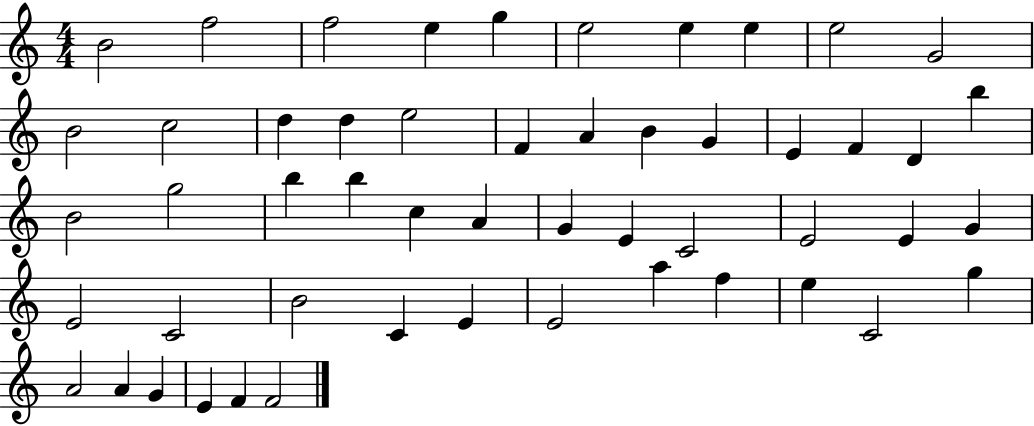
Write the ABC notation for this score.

X:1
T:
M:4/4
L:1/8
K:C
B4 f4 | f4 e2 g2 | e4 e2 e2 | e4 G4 |
B4 c4 | d2 d2 e4 | F2 A2 B2 G2 | E2 F2 D2 b2 |
B4 g4 | b2 b2 c2 A2 | G2 E2 C4 | E4 E2 G2 |
E4 C4 | B4 C2 E2 | E4 a2 f2 | e2 C4 g2 |
A4 A2 G2 | E2 F2 F4 |]